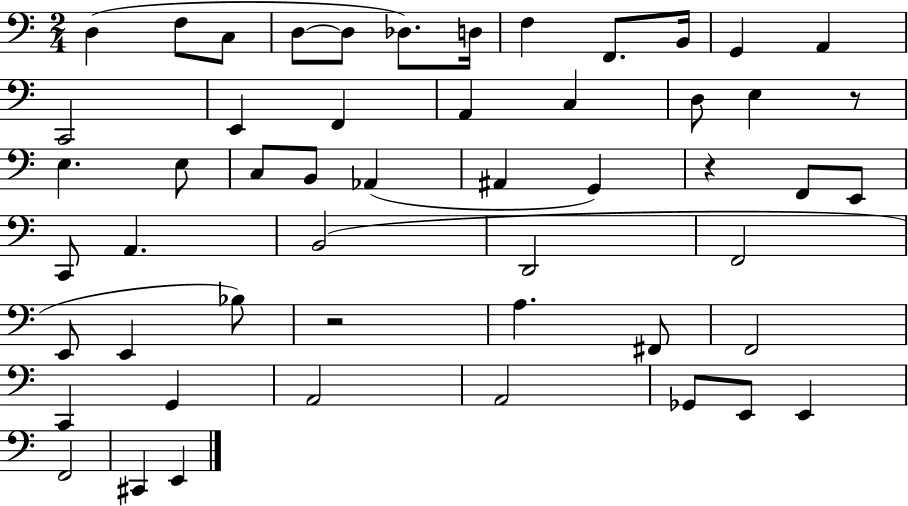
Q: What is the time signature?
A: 2/4